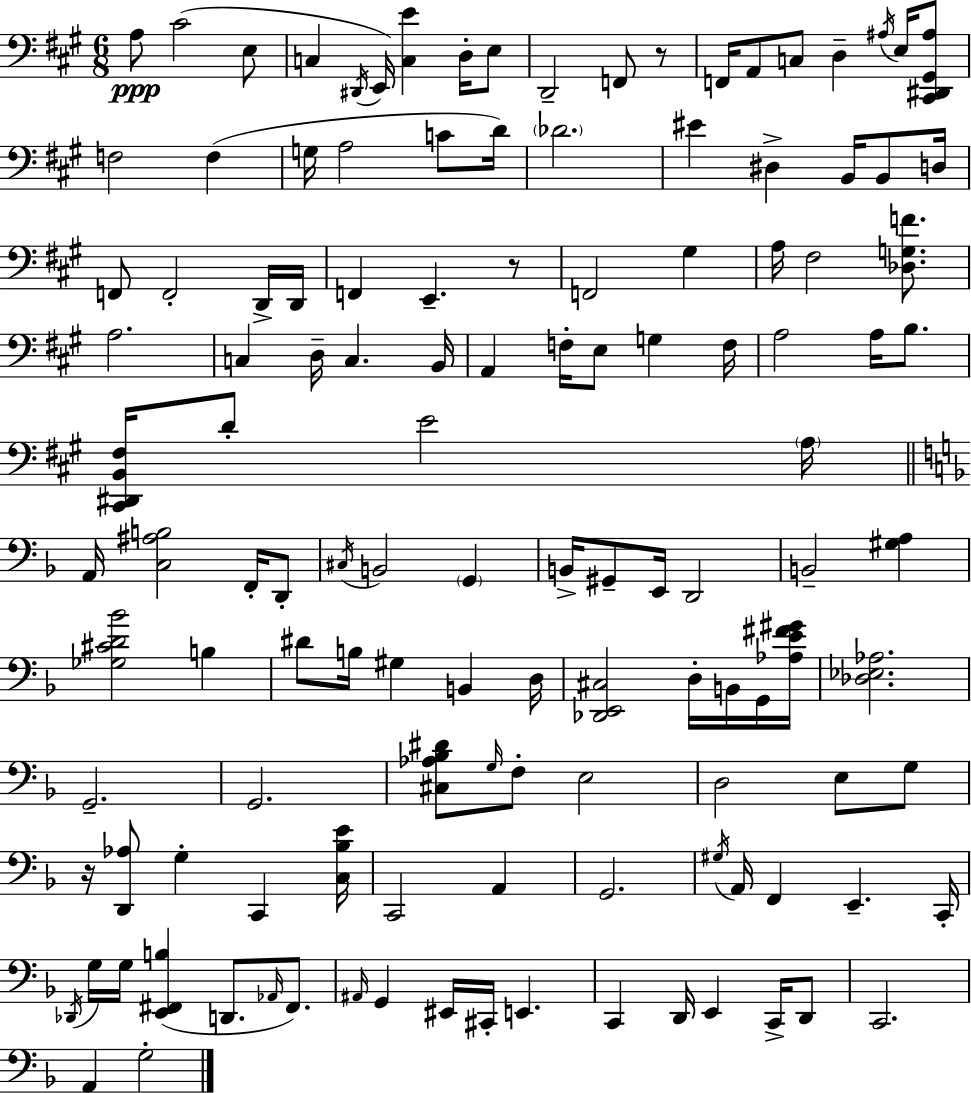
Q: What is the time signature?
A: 6/8